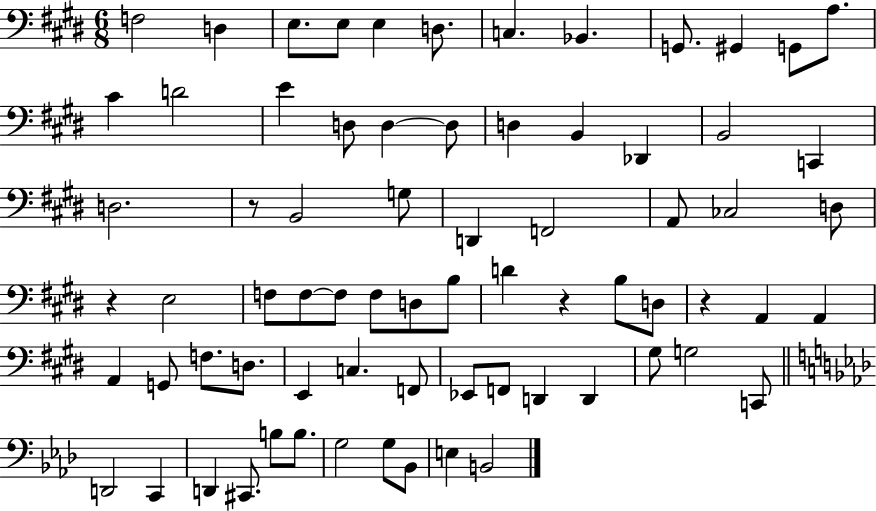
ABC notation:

X:1
T:
M:6/8
L:1/8
K:E clef=bass
=F,4 =D,2 | E,3/2 E, E,2 =D,3/2 | =C,3 _B,,3 | =G,,3/2 ^G,,2 =G,, A,3/2 |
C2 =D4 | E2 =D, =D,2- =D, | =D,2 B,,2 _D,,2 | B,,4 =C,,2 |
=D,6 | z B,,4 =G, | =D,,2 =F,,4 | A,, _C,4 =D, |
z2 E,4 | =F, =F,- =F, =F, =D, B, | =D2 z2 B, =D, | z2 A,,2 A,,2 |
A,,2 =G,, =F,3/2 =D,3/2 | E,,2 =C,3 =F,, | _E,, =F,, =D,,2 =D,,2 | G, =G,4 =C,, ||
K:Fm clef=bass
=D,,4 C,,2 | =D,,2 ^C,,3/2 =B, =B,3/2 | G,4 G, B,, | =E,2 =B,,4 |]